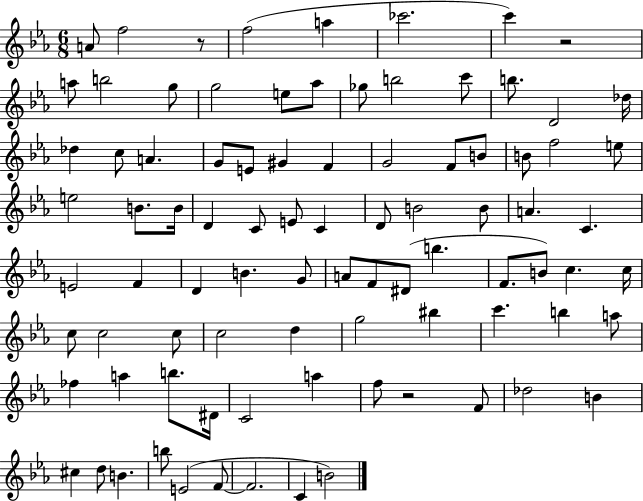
X:1
T:
M:6/8
L:1/8
K:Eb
=A f4 z | (f4 =a2 | _c'6 | c'2) z4 |
=a =b4 g | g4 =e a | _g =b4 c' | =b3/2 D4 _d/2 |
_d2 c =A3 | G =E ^G2 F2 | G4 F =B | =B f4 =e |
=e4 =B3/2 =B/2 | D2 C =E C2 | D =B4 =B | =A3 C3 |
=E4 F2 | D2 =B3 G | =A F (^D =b3 | F3/2 =B) c3 c/2 |
c c4 c | c4 d2 | g4 ^b2 | c'3 =b2 =a |
_f2 =a2 =b3/2 ^D/2 | C4 =a2 | f z4 F | _d4 =B2 |
^c2 d =B3 | =b (=E4 F- | F6 | C2 =B4) |]